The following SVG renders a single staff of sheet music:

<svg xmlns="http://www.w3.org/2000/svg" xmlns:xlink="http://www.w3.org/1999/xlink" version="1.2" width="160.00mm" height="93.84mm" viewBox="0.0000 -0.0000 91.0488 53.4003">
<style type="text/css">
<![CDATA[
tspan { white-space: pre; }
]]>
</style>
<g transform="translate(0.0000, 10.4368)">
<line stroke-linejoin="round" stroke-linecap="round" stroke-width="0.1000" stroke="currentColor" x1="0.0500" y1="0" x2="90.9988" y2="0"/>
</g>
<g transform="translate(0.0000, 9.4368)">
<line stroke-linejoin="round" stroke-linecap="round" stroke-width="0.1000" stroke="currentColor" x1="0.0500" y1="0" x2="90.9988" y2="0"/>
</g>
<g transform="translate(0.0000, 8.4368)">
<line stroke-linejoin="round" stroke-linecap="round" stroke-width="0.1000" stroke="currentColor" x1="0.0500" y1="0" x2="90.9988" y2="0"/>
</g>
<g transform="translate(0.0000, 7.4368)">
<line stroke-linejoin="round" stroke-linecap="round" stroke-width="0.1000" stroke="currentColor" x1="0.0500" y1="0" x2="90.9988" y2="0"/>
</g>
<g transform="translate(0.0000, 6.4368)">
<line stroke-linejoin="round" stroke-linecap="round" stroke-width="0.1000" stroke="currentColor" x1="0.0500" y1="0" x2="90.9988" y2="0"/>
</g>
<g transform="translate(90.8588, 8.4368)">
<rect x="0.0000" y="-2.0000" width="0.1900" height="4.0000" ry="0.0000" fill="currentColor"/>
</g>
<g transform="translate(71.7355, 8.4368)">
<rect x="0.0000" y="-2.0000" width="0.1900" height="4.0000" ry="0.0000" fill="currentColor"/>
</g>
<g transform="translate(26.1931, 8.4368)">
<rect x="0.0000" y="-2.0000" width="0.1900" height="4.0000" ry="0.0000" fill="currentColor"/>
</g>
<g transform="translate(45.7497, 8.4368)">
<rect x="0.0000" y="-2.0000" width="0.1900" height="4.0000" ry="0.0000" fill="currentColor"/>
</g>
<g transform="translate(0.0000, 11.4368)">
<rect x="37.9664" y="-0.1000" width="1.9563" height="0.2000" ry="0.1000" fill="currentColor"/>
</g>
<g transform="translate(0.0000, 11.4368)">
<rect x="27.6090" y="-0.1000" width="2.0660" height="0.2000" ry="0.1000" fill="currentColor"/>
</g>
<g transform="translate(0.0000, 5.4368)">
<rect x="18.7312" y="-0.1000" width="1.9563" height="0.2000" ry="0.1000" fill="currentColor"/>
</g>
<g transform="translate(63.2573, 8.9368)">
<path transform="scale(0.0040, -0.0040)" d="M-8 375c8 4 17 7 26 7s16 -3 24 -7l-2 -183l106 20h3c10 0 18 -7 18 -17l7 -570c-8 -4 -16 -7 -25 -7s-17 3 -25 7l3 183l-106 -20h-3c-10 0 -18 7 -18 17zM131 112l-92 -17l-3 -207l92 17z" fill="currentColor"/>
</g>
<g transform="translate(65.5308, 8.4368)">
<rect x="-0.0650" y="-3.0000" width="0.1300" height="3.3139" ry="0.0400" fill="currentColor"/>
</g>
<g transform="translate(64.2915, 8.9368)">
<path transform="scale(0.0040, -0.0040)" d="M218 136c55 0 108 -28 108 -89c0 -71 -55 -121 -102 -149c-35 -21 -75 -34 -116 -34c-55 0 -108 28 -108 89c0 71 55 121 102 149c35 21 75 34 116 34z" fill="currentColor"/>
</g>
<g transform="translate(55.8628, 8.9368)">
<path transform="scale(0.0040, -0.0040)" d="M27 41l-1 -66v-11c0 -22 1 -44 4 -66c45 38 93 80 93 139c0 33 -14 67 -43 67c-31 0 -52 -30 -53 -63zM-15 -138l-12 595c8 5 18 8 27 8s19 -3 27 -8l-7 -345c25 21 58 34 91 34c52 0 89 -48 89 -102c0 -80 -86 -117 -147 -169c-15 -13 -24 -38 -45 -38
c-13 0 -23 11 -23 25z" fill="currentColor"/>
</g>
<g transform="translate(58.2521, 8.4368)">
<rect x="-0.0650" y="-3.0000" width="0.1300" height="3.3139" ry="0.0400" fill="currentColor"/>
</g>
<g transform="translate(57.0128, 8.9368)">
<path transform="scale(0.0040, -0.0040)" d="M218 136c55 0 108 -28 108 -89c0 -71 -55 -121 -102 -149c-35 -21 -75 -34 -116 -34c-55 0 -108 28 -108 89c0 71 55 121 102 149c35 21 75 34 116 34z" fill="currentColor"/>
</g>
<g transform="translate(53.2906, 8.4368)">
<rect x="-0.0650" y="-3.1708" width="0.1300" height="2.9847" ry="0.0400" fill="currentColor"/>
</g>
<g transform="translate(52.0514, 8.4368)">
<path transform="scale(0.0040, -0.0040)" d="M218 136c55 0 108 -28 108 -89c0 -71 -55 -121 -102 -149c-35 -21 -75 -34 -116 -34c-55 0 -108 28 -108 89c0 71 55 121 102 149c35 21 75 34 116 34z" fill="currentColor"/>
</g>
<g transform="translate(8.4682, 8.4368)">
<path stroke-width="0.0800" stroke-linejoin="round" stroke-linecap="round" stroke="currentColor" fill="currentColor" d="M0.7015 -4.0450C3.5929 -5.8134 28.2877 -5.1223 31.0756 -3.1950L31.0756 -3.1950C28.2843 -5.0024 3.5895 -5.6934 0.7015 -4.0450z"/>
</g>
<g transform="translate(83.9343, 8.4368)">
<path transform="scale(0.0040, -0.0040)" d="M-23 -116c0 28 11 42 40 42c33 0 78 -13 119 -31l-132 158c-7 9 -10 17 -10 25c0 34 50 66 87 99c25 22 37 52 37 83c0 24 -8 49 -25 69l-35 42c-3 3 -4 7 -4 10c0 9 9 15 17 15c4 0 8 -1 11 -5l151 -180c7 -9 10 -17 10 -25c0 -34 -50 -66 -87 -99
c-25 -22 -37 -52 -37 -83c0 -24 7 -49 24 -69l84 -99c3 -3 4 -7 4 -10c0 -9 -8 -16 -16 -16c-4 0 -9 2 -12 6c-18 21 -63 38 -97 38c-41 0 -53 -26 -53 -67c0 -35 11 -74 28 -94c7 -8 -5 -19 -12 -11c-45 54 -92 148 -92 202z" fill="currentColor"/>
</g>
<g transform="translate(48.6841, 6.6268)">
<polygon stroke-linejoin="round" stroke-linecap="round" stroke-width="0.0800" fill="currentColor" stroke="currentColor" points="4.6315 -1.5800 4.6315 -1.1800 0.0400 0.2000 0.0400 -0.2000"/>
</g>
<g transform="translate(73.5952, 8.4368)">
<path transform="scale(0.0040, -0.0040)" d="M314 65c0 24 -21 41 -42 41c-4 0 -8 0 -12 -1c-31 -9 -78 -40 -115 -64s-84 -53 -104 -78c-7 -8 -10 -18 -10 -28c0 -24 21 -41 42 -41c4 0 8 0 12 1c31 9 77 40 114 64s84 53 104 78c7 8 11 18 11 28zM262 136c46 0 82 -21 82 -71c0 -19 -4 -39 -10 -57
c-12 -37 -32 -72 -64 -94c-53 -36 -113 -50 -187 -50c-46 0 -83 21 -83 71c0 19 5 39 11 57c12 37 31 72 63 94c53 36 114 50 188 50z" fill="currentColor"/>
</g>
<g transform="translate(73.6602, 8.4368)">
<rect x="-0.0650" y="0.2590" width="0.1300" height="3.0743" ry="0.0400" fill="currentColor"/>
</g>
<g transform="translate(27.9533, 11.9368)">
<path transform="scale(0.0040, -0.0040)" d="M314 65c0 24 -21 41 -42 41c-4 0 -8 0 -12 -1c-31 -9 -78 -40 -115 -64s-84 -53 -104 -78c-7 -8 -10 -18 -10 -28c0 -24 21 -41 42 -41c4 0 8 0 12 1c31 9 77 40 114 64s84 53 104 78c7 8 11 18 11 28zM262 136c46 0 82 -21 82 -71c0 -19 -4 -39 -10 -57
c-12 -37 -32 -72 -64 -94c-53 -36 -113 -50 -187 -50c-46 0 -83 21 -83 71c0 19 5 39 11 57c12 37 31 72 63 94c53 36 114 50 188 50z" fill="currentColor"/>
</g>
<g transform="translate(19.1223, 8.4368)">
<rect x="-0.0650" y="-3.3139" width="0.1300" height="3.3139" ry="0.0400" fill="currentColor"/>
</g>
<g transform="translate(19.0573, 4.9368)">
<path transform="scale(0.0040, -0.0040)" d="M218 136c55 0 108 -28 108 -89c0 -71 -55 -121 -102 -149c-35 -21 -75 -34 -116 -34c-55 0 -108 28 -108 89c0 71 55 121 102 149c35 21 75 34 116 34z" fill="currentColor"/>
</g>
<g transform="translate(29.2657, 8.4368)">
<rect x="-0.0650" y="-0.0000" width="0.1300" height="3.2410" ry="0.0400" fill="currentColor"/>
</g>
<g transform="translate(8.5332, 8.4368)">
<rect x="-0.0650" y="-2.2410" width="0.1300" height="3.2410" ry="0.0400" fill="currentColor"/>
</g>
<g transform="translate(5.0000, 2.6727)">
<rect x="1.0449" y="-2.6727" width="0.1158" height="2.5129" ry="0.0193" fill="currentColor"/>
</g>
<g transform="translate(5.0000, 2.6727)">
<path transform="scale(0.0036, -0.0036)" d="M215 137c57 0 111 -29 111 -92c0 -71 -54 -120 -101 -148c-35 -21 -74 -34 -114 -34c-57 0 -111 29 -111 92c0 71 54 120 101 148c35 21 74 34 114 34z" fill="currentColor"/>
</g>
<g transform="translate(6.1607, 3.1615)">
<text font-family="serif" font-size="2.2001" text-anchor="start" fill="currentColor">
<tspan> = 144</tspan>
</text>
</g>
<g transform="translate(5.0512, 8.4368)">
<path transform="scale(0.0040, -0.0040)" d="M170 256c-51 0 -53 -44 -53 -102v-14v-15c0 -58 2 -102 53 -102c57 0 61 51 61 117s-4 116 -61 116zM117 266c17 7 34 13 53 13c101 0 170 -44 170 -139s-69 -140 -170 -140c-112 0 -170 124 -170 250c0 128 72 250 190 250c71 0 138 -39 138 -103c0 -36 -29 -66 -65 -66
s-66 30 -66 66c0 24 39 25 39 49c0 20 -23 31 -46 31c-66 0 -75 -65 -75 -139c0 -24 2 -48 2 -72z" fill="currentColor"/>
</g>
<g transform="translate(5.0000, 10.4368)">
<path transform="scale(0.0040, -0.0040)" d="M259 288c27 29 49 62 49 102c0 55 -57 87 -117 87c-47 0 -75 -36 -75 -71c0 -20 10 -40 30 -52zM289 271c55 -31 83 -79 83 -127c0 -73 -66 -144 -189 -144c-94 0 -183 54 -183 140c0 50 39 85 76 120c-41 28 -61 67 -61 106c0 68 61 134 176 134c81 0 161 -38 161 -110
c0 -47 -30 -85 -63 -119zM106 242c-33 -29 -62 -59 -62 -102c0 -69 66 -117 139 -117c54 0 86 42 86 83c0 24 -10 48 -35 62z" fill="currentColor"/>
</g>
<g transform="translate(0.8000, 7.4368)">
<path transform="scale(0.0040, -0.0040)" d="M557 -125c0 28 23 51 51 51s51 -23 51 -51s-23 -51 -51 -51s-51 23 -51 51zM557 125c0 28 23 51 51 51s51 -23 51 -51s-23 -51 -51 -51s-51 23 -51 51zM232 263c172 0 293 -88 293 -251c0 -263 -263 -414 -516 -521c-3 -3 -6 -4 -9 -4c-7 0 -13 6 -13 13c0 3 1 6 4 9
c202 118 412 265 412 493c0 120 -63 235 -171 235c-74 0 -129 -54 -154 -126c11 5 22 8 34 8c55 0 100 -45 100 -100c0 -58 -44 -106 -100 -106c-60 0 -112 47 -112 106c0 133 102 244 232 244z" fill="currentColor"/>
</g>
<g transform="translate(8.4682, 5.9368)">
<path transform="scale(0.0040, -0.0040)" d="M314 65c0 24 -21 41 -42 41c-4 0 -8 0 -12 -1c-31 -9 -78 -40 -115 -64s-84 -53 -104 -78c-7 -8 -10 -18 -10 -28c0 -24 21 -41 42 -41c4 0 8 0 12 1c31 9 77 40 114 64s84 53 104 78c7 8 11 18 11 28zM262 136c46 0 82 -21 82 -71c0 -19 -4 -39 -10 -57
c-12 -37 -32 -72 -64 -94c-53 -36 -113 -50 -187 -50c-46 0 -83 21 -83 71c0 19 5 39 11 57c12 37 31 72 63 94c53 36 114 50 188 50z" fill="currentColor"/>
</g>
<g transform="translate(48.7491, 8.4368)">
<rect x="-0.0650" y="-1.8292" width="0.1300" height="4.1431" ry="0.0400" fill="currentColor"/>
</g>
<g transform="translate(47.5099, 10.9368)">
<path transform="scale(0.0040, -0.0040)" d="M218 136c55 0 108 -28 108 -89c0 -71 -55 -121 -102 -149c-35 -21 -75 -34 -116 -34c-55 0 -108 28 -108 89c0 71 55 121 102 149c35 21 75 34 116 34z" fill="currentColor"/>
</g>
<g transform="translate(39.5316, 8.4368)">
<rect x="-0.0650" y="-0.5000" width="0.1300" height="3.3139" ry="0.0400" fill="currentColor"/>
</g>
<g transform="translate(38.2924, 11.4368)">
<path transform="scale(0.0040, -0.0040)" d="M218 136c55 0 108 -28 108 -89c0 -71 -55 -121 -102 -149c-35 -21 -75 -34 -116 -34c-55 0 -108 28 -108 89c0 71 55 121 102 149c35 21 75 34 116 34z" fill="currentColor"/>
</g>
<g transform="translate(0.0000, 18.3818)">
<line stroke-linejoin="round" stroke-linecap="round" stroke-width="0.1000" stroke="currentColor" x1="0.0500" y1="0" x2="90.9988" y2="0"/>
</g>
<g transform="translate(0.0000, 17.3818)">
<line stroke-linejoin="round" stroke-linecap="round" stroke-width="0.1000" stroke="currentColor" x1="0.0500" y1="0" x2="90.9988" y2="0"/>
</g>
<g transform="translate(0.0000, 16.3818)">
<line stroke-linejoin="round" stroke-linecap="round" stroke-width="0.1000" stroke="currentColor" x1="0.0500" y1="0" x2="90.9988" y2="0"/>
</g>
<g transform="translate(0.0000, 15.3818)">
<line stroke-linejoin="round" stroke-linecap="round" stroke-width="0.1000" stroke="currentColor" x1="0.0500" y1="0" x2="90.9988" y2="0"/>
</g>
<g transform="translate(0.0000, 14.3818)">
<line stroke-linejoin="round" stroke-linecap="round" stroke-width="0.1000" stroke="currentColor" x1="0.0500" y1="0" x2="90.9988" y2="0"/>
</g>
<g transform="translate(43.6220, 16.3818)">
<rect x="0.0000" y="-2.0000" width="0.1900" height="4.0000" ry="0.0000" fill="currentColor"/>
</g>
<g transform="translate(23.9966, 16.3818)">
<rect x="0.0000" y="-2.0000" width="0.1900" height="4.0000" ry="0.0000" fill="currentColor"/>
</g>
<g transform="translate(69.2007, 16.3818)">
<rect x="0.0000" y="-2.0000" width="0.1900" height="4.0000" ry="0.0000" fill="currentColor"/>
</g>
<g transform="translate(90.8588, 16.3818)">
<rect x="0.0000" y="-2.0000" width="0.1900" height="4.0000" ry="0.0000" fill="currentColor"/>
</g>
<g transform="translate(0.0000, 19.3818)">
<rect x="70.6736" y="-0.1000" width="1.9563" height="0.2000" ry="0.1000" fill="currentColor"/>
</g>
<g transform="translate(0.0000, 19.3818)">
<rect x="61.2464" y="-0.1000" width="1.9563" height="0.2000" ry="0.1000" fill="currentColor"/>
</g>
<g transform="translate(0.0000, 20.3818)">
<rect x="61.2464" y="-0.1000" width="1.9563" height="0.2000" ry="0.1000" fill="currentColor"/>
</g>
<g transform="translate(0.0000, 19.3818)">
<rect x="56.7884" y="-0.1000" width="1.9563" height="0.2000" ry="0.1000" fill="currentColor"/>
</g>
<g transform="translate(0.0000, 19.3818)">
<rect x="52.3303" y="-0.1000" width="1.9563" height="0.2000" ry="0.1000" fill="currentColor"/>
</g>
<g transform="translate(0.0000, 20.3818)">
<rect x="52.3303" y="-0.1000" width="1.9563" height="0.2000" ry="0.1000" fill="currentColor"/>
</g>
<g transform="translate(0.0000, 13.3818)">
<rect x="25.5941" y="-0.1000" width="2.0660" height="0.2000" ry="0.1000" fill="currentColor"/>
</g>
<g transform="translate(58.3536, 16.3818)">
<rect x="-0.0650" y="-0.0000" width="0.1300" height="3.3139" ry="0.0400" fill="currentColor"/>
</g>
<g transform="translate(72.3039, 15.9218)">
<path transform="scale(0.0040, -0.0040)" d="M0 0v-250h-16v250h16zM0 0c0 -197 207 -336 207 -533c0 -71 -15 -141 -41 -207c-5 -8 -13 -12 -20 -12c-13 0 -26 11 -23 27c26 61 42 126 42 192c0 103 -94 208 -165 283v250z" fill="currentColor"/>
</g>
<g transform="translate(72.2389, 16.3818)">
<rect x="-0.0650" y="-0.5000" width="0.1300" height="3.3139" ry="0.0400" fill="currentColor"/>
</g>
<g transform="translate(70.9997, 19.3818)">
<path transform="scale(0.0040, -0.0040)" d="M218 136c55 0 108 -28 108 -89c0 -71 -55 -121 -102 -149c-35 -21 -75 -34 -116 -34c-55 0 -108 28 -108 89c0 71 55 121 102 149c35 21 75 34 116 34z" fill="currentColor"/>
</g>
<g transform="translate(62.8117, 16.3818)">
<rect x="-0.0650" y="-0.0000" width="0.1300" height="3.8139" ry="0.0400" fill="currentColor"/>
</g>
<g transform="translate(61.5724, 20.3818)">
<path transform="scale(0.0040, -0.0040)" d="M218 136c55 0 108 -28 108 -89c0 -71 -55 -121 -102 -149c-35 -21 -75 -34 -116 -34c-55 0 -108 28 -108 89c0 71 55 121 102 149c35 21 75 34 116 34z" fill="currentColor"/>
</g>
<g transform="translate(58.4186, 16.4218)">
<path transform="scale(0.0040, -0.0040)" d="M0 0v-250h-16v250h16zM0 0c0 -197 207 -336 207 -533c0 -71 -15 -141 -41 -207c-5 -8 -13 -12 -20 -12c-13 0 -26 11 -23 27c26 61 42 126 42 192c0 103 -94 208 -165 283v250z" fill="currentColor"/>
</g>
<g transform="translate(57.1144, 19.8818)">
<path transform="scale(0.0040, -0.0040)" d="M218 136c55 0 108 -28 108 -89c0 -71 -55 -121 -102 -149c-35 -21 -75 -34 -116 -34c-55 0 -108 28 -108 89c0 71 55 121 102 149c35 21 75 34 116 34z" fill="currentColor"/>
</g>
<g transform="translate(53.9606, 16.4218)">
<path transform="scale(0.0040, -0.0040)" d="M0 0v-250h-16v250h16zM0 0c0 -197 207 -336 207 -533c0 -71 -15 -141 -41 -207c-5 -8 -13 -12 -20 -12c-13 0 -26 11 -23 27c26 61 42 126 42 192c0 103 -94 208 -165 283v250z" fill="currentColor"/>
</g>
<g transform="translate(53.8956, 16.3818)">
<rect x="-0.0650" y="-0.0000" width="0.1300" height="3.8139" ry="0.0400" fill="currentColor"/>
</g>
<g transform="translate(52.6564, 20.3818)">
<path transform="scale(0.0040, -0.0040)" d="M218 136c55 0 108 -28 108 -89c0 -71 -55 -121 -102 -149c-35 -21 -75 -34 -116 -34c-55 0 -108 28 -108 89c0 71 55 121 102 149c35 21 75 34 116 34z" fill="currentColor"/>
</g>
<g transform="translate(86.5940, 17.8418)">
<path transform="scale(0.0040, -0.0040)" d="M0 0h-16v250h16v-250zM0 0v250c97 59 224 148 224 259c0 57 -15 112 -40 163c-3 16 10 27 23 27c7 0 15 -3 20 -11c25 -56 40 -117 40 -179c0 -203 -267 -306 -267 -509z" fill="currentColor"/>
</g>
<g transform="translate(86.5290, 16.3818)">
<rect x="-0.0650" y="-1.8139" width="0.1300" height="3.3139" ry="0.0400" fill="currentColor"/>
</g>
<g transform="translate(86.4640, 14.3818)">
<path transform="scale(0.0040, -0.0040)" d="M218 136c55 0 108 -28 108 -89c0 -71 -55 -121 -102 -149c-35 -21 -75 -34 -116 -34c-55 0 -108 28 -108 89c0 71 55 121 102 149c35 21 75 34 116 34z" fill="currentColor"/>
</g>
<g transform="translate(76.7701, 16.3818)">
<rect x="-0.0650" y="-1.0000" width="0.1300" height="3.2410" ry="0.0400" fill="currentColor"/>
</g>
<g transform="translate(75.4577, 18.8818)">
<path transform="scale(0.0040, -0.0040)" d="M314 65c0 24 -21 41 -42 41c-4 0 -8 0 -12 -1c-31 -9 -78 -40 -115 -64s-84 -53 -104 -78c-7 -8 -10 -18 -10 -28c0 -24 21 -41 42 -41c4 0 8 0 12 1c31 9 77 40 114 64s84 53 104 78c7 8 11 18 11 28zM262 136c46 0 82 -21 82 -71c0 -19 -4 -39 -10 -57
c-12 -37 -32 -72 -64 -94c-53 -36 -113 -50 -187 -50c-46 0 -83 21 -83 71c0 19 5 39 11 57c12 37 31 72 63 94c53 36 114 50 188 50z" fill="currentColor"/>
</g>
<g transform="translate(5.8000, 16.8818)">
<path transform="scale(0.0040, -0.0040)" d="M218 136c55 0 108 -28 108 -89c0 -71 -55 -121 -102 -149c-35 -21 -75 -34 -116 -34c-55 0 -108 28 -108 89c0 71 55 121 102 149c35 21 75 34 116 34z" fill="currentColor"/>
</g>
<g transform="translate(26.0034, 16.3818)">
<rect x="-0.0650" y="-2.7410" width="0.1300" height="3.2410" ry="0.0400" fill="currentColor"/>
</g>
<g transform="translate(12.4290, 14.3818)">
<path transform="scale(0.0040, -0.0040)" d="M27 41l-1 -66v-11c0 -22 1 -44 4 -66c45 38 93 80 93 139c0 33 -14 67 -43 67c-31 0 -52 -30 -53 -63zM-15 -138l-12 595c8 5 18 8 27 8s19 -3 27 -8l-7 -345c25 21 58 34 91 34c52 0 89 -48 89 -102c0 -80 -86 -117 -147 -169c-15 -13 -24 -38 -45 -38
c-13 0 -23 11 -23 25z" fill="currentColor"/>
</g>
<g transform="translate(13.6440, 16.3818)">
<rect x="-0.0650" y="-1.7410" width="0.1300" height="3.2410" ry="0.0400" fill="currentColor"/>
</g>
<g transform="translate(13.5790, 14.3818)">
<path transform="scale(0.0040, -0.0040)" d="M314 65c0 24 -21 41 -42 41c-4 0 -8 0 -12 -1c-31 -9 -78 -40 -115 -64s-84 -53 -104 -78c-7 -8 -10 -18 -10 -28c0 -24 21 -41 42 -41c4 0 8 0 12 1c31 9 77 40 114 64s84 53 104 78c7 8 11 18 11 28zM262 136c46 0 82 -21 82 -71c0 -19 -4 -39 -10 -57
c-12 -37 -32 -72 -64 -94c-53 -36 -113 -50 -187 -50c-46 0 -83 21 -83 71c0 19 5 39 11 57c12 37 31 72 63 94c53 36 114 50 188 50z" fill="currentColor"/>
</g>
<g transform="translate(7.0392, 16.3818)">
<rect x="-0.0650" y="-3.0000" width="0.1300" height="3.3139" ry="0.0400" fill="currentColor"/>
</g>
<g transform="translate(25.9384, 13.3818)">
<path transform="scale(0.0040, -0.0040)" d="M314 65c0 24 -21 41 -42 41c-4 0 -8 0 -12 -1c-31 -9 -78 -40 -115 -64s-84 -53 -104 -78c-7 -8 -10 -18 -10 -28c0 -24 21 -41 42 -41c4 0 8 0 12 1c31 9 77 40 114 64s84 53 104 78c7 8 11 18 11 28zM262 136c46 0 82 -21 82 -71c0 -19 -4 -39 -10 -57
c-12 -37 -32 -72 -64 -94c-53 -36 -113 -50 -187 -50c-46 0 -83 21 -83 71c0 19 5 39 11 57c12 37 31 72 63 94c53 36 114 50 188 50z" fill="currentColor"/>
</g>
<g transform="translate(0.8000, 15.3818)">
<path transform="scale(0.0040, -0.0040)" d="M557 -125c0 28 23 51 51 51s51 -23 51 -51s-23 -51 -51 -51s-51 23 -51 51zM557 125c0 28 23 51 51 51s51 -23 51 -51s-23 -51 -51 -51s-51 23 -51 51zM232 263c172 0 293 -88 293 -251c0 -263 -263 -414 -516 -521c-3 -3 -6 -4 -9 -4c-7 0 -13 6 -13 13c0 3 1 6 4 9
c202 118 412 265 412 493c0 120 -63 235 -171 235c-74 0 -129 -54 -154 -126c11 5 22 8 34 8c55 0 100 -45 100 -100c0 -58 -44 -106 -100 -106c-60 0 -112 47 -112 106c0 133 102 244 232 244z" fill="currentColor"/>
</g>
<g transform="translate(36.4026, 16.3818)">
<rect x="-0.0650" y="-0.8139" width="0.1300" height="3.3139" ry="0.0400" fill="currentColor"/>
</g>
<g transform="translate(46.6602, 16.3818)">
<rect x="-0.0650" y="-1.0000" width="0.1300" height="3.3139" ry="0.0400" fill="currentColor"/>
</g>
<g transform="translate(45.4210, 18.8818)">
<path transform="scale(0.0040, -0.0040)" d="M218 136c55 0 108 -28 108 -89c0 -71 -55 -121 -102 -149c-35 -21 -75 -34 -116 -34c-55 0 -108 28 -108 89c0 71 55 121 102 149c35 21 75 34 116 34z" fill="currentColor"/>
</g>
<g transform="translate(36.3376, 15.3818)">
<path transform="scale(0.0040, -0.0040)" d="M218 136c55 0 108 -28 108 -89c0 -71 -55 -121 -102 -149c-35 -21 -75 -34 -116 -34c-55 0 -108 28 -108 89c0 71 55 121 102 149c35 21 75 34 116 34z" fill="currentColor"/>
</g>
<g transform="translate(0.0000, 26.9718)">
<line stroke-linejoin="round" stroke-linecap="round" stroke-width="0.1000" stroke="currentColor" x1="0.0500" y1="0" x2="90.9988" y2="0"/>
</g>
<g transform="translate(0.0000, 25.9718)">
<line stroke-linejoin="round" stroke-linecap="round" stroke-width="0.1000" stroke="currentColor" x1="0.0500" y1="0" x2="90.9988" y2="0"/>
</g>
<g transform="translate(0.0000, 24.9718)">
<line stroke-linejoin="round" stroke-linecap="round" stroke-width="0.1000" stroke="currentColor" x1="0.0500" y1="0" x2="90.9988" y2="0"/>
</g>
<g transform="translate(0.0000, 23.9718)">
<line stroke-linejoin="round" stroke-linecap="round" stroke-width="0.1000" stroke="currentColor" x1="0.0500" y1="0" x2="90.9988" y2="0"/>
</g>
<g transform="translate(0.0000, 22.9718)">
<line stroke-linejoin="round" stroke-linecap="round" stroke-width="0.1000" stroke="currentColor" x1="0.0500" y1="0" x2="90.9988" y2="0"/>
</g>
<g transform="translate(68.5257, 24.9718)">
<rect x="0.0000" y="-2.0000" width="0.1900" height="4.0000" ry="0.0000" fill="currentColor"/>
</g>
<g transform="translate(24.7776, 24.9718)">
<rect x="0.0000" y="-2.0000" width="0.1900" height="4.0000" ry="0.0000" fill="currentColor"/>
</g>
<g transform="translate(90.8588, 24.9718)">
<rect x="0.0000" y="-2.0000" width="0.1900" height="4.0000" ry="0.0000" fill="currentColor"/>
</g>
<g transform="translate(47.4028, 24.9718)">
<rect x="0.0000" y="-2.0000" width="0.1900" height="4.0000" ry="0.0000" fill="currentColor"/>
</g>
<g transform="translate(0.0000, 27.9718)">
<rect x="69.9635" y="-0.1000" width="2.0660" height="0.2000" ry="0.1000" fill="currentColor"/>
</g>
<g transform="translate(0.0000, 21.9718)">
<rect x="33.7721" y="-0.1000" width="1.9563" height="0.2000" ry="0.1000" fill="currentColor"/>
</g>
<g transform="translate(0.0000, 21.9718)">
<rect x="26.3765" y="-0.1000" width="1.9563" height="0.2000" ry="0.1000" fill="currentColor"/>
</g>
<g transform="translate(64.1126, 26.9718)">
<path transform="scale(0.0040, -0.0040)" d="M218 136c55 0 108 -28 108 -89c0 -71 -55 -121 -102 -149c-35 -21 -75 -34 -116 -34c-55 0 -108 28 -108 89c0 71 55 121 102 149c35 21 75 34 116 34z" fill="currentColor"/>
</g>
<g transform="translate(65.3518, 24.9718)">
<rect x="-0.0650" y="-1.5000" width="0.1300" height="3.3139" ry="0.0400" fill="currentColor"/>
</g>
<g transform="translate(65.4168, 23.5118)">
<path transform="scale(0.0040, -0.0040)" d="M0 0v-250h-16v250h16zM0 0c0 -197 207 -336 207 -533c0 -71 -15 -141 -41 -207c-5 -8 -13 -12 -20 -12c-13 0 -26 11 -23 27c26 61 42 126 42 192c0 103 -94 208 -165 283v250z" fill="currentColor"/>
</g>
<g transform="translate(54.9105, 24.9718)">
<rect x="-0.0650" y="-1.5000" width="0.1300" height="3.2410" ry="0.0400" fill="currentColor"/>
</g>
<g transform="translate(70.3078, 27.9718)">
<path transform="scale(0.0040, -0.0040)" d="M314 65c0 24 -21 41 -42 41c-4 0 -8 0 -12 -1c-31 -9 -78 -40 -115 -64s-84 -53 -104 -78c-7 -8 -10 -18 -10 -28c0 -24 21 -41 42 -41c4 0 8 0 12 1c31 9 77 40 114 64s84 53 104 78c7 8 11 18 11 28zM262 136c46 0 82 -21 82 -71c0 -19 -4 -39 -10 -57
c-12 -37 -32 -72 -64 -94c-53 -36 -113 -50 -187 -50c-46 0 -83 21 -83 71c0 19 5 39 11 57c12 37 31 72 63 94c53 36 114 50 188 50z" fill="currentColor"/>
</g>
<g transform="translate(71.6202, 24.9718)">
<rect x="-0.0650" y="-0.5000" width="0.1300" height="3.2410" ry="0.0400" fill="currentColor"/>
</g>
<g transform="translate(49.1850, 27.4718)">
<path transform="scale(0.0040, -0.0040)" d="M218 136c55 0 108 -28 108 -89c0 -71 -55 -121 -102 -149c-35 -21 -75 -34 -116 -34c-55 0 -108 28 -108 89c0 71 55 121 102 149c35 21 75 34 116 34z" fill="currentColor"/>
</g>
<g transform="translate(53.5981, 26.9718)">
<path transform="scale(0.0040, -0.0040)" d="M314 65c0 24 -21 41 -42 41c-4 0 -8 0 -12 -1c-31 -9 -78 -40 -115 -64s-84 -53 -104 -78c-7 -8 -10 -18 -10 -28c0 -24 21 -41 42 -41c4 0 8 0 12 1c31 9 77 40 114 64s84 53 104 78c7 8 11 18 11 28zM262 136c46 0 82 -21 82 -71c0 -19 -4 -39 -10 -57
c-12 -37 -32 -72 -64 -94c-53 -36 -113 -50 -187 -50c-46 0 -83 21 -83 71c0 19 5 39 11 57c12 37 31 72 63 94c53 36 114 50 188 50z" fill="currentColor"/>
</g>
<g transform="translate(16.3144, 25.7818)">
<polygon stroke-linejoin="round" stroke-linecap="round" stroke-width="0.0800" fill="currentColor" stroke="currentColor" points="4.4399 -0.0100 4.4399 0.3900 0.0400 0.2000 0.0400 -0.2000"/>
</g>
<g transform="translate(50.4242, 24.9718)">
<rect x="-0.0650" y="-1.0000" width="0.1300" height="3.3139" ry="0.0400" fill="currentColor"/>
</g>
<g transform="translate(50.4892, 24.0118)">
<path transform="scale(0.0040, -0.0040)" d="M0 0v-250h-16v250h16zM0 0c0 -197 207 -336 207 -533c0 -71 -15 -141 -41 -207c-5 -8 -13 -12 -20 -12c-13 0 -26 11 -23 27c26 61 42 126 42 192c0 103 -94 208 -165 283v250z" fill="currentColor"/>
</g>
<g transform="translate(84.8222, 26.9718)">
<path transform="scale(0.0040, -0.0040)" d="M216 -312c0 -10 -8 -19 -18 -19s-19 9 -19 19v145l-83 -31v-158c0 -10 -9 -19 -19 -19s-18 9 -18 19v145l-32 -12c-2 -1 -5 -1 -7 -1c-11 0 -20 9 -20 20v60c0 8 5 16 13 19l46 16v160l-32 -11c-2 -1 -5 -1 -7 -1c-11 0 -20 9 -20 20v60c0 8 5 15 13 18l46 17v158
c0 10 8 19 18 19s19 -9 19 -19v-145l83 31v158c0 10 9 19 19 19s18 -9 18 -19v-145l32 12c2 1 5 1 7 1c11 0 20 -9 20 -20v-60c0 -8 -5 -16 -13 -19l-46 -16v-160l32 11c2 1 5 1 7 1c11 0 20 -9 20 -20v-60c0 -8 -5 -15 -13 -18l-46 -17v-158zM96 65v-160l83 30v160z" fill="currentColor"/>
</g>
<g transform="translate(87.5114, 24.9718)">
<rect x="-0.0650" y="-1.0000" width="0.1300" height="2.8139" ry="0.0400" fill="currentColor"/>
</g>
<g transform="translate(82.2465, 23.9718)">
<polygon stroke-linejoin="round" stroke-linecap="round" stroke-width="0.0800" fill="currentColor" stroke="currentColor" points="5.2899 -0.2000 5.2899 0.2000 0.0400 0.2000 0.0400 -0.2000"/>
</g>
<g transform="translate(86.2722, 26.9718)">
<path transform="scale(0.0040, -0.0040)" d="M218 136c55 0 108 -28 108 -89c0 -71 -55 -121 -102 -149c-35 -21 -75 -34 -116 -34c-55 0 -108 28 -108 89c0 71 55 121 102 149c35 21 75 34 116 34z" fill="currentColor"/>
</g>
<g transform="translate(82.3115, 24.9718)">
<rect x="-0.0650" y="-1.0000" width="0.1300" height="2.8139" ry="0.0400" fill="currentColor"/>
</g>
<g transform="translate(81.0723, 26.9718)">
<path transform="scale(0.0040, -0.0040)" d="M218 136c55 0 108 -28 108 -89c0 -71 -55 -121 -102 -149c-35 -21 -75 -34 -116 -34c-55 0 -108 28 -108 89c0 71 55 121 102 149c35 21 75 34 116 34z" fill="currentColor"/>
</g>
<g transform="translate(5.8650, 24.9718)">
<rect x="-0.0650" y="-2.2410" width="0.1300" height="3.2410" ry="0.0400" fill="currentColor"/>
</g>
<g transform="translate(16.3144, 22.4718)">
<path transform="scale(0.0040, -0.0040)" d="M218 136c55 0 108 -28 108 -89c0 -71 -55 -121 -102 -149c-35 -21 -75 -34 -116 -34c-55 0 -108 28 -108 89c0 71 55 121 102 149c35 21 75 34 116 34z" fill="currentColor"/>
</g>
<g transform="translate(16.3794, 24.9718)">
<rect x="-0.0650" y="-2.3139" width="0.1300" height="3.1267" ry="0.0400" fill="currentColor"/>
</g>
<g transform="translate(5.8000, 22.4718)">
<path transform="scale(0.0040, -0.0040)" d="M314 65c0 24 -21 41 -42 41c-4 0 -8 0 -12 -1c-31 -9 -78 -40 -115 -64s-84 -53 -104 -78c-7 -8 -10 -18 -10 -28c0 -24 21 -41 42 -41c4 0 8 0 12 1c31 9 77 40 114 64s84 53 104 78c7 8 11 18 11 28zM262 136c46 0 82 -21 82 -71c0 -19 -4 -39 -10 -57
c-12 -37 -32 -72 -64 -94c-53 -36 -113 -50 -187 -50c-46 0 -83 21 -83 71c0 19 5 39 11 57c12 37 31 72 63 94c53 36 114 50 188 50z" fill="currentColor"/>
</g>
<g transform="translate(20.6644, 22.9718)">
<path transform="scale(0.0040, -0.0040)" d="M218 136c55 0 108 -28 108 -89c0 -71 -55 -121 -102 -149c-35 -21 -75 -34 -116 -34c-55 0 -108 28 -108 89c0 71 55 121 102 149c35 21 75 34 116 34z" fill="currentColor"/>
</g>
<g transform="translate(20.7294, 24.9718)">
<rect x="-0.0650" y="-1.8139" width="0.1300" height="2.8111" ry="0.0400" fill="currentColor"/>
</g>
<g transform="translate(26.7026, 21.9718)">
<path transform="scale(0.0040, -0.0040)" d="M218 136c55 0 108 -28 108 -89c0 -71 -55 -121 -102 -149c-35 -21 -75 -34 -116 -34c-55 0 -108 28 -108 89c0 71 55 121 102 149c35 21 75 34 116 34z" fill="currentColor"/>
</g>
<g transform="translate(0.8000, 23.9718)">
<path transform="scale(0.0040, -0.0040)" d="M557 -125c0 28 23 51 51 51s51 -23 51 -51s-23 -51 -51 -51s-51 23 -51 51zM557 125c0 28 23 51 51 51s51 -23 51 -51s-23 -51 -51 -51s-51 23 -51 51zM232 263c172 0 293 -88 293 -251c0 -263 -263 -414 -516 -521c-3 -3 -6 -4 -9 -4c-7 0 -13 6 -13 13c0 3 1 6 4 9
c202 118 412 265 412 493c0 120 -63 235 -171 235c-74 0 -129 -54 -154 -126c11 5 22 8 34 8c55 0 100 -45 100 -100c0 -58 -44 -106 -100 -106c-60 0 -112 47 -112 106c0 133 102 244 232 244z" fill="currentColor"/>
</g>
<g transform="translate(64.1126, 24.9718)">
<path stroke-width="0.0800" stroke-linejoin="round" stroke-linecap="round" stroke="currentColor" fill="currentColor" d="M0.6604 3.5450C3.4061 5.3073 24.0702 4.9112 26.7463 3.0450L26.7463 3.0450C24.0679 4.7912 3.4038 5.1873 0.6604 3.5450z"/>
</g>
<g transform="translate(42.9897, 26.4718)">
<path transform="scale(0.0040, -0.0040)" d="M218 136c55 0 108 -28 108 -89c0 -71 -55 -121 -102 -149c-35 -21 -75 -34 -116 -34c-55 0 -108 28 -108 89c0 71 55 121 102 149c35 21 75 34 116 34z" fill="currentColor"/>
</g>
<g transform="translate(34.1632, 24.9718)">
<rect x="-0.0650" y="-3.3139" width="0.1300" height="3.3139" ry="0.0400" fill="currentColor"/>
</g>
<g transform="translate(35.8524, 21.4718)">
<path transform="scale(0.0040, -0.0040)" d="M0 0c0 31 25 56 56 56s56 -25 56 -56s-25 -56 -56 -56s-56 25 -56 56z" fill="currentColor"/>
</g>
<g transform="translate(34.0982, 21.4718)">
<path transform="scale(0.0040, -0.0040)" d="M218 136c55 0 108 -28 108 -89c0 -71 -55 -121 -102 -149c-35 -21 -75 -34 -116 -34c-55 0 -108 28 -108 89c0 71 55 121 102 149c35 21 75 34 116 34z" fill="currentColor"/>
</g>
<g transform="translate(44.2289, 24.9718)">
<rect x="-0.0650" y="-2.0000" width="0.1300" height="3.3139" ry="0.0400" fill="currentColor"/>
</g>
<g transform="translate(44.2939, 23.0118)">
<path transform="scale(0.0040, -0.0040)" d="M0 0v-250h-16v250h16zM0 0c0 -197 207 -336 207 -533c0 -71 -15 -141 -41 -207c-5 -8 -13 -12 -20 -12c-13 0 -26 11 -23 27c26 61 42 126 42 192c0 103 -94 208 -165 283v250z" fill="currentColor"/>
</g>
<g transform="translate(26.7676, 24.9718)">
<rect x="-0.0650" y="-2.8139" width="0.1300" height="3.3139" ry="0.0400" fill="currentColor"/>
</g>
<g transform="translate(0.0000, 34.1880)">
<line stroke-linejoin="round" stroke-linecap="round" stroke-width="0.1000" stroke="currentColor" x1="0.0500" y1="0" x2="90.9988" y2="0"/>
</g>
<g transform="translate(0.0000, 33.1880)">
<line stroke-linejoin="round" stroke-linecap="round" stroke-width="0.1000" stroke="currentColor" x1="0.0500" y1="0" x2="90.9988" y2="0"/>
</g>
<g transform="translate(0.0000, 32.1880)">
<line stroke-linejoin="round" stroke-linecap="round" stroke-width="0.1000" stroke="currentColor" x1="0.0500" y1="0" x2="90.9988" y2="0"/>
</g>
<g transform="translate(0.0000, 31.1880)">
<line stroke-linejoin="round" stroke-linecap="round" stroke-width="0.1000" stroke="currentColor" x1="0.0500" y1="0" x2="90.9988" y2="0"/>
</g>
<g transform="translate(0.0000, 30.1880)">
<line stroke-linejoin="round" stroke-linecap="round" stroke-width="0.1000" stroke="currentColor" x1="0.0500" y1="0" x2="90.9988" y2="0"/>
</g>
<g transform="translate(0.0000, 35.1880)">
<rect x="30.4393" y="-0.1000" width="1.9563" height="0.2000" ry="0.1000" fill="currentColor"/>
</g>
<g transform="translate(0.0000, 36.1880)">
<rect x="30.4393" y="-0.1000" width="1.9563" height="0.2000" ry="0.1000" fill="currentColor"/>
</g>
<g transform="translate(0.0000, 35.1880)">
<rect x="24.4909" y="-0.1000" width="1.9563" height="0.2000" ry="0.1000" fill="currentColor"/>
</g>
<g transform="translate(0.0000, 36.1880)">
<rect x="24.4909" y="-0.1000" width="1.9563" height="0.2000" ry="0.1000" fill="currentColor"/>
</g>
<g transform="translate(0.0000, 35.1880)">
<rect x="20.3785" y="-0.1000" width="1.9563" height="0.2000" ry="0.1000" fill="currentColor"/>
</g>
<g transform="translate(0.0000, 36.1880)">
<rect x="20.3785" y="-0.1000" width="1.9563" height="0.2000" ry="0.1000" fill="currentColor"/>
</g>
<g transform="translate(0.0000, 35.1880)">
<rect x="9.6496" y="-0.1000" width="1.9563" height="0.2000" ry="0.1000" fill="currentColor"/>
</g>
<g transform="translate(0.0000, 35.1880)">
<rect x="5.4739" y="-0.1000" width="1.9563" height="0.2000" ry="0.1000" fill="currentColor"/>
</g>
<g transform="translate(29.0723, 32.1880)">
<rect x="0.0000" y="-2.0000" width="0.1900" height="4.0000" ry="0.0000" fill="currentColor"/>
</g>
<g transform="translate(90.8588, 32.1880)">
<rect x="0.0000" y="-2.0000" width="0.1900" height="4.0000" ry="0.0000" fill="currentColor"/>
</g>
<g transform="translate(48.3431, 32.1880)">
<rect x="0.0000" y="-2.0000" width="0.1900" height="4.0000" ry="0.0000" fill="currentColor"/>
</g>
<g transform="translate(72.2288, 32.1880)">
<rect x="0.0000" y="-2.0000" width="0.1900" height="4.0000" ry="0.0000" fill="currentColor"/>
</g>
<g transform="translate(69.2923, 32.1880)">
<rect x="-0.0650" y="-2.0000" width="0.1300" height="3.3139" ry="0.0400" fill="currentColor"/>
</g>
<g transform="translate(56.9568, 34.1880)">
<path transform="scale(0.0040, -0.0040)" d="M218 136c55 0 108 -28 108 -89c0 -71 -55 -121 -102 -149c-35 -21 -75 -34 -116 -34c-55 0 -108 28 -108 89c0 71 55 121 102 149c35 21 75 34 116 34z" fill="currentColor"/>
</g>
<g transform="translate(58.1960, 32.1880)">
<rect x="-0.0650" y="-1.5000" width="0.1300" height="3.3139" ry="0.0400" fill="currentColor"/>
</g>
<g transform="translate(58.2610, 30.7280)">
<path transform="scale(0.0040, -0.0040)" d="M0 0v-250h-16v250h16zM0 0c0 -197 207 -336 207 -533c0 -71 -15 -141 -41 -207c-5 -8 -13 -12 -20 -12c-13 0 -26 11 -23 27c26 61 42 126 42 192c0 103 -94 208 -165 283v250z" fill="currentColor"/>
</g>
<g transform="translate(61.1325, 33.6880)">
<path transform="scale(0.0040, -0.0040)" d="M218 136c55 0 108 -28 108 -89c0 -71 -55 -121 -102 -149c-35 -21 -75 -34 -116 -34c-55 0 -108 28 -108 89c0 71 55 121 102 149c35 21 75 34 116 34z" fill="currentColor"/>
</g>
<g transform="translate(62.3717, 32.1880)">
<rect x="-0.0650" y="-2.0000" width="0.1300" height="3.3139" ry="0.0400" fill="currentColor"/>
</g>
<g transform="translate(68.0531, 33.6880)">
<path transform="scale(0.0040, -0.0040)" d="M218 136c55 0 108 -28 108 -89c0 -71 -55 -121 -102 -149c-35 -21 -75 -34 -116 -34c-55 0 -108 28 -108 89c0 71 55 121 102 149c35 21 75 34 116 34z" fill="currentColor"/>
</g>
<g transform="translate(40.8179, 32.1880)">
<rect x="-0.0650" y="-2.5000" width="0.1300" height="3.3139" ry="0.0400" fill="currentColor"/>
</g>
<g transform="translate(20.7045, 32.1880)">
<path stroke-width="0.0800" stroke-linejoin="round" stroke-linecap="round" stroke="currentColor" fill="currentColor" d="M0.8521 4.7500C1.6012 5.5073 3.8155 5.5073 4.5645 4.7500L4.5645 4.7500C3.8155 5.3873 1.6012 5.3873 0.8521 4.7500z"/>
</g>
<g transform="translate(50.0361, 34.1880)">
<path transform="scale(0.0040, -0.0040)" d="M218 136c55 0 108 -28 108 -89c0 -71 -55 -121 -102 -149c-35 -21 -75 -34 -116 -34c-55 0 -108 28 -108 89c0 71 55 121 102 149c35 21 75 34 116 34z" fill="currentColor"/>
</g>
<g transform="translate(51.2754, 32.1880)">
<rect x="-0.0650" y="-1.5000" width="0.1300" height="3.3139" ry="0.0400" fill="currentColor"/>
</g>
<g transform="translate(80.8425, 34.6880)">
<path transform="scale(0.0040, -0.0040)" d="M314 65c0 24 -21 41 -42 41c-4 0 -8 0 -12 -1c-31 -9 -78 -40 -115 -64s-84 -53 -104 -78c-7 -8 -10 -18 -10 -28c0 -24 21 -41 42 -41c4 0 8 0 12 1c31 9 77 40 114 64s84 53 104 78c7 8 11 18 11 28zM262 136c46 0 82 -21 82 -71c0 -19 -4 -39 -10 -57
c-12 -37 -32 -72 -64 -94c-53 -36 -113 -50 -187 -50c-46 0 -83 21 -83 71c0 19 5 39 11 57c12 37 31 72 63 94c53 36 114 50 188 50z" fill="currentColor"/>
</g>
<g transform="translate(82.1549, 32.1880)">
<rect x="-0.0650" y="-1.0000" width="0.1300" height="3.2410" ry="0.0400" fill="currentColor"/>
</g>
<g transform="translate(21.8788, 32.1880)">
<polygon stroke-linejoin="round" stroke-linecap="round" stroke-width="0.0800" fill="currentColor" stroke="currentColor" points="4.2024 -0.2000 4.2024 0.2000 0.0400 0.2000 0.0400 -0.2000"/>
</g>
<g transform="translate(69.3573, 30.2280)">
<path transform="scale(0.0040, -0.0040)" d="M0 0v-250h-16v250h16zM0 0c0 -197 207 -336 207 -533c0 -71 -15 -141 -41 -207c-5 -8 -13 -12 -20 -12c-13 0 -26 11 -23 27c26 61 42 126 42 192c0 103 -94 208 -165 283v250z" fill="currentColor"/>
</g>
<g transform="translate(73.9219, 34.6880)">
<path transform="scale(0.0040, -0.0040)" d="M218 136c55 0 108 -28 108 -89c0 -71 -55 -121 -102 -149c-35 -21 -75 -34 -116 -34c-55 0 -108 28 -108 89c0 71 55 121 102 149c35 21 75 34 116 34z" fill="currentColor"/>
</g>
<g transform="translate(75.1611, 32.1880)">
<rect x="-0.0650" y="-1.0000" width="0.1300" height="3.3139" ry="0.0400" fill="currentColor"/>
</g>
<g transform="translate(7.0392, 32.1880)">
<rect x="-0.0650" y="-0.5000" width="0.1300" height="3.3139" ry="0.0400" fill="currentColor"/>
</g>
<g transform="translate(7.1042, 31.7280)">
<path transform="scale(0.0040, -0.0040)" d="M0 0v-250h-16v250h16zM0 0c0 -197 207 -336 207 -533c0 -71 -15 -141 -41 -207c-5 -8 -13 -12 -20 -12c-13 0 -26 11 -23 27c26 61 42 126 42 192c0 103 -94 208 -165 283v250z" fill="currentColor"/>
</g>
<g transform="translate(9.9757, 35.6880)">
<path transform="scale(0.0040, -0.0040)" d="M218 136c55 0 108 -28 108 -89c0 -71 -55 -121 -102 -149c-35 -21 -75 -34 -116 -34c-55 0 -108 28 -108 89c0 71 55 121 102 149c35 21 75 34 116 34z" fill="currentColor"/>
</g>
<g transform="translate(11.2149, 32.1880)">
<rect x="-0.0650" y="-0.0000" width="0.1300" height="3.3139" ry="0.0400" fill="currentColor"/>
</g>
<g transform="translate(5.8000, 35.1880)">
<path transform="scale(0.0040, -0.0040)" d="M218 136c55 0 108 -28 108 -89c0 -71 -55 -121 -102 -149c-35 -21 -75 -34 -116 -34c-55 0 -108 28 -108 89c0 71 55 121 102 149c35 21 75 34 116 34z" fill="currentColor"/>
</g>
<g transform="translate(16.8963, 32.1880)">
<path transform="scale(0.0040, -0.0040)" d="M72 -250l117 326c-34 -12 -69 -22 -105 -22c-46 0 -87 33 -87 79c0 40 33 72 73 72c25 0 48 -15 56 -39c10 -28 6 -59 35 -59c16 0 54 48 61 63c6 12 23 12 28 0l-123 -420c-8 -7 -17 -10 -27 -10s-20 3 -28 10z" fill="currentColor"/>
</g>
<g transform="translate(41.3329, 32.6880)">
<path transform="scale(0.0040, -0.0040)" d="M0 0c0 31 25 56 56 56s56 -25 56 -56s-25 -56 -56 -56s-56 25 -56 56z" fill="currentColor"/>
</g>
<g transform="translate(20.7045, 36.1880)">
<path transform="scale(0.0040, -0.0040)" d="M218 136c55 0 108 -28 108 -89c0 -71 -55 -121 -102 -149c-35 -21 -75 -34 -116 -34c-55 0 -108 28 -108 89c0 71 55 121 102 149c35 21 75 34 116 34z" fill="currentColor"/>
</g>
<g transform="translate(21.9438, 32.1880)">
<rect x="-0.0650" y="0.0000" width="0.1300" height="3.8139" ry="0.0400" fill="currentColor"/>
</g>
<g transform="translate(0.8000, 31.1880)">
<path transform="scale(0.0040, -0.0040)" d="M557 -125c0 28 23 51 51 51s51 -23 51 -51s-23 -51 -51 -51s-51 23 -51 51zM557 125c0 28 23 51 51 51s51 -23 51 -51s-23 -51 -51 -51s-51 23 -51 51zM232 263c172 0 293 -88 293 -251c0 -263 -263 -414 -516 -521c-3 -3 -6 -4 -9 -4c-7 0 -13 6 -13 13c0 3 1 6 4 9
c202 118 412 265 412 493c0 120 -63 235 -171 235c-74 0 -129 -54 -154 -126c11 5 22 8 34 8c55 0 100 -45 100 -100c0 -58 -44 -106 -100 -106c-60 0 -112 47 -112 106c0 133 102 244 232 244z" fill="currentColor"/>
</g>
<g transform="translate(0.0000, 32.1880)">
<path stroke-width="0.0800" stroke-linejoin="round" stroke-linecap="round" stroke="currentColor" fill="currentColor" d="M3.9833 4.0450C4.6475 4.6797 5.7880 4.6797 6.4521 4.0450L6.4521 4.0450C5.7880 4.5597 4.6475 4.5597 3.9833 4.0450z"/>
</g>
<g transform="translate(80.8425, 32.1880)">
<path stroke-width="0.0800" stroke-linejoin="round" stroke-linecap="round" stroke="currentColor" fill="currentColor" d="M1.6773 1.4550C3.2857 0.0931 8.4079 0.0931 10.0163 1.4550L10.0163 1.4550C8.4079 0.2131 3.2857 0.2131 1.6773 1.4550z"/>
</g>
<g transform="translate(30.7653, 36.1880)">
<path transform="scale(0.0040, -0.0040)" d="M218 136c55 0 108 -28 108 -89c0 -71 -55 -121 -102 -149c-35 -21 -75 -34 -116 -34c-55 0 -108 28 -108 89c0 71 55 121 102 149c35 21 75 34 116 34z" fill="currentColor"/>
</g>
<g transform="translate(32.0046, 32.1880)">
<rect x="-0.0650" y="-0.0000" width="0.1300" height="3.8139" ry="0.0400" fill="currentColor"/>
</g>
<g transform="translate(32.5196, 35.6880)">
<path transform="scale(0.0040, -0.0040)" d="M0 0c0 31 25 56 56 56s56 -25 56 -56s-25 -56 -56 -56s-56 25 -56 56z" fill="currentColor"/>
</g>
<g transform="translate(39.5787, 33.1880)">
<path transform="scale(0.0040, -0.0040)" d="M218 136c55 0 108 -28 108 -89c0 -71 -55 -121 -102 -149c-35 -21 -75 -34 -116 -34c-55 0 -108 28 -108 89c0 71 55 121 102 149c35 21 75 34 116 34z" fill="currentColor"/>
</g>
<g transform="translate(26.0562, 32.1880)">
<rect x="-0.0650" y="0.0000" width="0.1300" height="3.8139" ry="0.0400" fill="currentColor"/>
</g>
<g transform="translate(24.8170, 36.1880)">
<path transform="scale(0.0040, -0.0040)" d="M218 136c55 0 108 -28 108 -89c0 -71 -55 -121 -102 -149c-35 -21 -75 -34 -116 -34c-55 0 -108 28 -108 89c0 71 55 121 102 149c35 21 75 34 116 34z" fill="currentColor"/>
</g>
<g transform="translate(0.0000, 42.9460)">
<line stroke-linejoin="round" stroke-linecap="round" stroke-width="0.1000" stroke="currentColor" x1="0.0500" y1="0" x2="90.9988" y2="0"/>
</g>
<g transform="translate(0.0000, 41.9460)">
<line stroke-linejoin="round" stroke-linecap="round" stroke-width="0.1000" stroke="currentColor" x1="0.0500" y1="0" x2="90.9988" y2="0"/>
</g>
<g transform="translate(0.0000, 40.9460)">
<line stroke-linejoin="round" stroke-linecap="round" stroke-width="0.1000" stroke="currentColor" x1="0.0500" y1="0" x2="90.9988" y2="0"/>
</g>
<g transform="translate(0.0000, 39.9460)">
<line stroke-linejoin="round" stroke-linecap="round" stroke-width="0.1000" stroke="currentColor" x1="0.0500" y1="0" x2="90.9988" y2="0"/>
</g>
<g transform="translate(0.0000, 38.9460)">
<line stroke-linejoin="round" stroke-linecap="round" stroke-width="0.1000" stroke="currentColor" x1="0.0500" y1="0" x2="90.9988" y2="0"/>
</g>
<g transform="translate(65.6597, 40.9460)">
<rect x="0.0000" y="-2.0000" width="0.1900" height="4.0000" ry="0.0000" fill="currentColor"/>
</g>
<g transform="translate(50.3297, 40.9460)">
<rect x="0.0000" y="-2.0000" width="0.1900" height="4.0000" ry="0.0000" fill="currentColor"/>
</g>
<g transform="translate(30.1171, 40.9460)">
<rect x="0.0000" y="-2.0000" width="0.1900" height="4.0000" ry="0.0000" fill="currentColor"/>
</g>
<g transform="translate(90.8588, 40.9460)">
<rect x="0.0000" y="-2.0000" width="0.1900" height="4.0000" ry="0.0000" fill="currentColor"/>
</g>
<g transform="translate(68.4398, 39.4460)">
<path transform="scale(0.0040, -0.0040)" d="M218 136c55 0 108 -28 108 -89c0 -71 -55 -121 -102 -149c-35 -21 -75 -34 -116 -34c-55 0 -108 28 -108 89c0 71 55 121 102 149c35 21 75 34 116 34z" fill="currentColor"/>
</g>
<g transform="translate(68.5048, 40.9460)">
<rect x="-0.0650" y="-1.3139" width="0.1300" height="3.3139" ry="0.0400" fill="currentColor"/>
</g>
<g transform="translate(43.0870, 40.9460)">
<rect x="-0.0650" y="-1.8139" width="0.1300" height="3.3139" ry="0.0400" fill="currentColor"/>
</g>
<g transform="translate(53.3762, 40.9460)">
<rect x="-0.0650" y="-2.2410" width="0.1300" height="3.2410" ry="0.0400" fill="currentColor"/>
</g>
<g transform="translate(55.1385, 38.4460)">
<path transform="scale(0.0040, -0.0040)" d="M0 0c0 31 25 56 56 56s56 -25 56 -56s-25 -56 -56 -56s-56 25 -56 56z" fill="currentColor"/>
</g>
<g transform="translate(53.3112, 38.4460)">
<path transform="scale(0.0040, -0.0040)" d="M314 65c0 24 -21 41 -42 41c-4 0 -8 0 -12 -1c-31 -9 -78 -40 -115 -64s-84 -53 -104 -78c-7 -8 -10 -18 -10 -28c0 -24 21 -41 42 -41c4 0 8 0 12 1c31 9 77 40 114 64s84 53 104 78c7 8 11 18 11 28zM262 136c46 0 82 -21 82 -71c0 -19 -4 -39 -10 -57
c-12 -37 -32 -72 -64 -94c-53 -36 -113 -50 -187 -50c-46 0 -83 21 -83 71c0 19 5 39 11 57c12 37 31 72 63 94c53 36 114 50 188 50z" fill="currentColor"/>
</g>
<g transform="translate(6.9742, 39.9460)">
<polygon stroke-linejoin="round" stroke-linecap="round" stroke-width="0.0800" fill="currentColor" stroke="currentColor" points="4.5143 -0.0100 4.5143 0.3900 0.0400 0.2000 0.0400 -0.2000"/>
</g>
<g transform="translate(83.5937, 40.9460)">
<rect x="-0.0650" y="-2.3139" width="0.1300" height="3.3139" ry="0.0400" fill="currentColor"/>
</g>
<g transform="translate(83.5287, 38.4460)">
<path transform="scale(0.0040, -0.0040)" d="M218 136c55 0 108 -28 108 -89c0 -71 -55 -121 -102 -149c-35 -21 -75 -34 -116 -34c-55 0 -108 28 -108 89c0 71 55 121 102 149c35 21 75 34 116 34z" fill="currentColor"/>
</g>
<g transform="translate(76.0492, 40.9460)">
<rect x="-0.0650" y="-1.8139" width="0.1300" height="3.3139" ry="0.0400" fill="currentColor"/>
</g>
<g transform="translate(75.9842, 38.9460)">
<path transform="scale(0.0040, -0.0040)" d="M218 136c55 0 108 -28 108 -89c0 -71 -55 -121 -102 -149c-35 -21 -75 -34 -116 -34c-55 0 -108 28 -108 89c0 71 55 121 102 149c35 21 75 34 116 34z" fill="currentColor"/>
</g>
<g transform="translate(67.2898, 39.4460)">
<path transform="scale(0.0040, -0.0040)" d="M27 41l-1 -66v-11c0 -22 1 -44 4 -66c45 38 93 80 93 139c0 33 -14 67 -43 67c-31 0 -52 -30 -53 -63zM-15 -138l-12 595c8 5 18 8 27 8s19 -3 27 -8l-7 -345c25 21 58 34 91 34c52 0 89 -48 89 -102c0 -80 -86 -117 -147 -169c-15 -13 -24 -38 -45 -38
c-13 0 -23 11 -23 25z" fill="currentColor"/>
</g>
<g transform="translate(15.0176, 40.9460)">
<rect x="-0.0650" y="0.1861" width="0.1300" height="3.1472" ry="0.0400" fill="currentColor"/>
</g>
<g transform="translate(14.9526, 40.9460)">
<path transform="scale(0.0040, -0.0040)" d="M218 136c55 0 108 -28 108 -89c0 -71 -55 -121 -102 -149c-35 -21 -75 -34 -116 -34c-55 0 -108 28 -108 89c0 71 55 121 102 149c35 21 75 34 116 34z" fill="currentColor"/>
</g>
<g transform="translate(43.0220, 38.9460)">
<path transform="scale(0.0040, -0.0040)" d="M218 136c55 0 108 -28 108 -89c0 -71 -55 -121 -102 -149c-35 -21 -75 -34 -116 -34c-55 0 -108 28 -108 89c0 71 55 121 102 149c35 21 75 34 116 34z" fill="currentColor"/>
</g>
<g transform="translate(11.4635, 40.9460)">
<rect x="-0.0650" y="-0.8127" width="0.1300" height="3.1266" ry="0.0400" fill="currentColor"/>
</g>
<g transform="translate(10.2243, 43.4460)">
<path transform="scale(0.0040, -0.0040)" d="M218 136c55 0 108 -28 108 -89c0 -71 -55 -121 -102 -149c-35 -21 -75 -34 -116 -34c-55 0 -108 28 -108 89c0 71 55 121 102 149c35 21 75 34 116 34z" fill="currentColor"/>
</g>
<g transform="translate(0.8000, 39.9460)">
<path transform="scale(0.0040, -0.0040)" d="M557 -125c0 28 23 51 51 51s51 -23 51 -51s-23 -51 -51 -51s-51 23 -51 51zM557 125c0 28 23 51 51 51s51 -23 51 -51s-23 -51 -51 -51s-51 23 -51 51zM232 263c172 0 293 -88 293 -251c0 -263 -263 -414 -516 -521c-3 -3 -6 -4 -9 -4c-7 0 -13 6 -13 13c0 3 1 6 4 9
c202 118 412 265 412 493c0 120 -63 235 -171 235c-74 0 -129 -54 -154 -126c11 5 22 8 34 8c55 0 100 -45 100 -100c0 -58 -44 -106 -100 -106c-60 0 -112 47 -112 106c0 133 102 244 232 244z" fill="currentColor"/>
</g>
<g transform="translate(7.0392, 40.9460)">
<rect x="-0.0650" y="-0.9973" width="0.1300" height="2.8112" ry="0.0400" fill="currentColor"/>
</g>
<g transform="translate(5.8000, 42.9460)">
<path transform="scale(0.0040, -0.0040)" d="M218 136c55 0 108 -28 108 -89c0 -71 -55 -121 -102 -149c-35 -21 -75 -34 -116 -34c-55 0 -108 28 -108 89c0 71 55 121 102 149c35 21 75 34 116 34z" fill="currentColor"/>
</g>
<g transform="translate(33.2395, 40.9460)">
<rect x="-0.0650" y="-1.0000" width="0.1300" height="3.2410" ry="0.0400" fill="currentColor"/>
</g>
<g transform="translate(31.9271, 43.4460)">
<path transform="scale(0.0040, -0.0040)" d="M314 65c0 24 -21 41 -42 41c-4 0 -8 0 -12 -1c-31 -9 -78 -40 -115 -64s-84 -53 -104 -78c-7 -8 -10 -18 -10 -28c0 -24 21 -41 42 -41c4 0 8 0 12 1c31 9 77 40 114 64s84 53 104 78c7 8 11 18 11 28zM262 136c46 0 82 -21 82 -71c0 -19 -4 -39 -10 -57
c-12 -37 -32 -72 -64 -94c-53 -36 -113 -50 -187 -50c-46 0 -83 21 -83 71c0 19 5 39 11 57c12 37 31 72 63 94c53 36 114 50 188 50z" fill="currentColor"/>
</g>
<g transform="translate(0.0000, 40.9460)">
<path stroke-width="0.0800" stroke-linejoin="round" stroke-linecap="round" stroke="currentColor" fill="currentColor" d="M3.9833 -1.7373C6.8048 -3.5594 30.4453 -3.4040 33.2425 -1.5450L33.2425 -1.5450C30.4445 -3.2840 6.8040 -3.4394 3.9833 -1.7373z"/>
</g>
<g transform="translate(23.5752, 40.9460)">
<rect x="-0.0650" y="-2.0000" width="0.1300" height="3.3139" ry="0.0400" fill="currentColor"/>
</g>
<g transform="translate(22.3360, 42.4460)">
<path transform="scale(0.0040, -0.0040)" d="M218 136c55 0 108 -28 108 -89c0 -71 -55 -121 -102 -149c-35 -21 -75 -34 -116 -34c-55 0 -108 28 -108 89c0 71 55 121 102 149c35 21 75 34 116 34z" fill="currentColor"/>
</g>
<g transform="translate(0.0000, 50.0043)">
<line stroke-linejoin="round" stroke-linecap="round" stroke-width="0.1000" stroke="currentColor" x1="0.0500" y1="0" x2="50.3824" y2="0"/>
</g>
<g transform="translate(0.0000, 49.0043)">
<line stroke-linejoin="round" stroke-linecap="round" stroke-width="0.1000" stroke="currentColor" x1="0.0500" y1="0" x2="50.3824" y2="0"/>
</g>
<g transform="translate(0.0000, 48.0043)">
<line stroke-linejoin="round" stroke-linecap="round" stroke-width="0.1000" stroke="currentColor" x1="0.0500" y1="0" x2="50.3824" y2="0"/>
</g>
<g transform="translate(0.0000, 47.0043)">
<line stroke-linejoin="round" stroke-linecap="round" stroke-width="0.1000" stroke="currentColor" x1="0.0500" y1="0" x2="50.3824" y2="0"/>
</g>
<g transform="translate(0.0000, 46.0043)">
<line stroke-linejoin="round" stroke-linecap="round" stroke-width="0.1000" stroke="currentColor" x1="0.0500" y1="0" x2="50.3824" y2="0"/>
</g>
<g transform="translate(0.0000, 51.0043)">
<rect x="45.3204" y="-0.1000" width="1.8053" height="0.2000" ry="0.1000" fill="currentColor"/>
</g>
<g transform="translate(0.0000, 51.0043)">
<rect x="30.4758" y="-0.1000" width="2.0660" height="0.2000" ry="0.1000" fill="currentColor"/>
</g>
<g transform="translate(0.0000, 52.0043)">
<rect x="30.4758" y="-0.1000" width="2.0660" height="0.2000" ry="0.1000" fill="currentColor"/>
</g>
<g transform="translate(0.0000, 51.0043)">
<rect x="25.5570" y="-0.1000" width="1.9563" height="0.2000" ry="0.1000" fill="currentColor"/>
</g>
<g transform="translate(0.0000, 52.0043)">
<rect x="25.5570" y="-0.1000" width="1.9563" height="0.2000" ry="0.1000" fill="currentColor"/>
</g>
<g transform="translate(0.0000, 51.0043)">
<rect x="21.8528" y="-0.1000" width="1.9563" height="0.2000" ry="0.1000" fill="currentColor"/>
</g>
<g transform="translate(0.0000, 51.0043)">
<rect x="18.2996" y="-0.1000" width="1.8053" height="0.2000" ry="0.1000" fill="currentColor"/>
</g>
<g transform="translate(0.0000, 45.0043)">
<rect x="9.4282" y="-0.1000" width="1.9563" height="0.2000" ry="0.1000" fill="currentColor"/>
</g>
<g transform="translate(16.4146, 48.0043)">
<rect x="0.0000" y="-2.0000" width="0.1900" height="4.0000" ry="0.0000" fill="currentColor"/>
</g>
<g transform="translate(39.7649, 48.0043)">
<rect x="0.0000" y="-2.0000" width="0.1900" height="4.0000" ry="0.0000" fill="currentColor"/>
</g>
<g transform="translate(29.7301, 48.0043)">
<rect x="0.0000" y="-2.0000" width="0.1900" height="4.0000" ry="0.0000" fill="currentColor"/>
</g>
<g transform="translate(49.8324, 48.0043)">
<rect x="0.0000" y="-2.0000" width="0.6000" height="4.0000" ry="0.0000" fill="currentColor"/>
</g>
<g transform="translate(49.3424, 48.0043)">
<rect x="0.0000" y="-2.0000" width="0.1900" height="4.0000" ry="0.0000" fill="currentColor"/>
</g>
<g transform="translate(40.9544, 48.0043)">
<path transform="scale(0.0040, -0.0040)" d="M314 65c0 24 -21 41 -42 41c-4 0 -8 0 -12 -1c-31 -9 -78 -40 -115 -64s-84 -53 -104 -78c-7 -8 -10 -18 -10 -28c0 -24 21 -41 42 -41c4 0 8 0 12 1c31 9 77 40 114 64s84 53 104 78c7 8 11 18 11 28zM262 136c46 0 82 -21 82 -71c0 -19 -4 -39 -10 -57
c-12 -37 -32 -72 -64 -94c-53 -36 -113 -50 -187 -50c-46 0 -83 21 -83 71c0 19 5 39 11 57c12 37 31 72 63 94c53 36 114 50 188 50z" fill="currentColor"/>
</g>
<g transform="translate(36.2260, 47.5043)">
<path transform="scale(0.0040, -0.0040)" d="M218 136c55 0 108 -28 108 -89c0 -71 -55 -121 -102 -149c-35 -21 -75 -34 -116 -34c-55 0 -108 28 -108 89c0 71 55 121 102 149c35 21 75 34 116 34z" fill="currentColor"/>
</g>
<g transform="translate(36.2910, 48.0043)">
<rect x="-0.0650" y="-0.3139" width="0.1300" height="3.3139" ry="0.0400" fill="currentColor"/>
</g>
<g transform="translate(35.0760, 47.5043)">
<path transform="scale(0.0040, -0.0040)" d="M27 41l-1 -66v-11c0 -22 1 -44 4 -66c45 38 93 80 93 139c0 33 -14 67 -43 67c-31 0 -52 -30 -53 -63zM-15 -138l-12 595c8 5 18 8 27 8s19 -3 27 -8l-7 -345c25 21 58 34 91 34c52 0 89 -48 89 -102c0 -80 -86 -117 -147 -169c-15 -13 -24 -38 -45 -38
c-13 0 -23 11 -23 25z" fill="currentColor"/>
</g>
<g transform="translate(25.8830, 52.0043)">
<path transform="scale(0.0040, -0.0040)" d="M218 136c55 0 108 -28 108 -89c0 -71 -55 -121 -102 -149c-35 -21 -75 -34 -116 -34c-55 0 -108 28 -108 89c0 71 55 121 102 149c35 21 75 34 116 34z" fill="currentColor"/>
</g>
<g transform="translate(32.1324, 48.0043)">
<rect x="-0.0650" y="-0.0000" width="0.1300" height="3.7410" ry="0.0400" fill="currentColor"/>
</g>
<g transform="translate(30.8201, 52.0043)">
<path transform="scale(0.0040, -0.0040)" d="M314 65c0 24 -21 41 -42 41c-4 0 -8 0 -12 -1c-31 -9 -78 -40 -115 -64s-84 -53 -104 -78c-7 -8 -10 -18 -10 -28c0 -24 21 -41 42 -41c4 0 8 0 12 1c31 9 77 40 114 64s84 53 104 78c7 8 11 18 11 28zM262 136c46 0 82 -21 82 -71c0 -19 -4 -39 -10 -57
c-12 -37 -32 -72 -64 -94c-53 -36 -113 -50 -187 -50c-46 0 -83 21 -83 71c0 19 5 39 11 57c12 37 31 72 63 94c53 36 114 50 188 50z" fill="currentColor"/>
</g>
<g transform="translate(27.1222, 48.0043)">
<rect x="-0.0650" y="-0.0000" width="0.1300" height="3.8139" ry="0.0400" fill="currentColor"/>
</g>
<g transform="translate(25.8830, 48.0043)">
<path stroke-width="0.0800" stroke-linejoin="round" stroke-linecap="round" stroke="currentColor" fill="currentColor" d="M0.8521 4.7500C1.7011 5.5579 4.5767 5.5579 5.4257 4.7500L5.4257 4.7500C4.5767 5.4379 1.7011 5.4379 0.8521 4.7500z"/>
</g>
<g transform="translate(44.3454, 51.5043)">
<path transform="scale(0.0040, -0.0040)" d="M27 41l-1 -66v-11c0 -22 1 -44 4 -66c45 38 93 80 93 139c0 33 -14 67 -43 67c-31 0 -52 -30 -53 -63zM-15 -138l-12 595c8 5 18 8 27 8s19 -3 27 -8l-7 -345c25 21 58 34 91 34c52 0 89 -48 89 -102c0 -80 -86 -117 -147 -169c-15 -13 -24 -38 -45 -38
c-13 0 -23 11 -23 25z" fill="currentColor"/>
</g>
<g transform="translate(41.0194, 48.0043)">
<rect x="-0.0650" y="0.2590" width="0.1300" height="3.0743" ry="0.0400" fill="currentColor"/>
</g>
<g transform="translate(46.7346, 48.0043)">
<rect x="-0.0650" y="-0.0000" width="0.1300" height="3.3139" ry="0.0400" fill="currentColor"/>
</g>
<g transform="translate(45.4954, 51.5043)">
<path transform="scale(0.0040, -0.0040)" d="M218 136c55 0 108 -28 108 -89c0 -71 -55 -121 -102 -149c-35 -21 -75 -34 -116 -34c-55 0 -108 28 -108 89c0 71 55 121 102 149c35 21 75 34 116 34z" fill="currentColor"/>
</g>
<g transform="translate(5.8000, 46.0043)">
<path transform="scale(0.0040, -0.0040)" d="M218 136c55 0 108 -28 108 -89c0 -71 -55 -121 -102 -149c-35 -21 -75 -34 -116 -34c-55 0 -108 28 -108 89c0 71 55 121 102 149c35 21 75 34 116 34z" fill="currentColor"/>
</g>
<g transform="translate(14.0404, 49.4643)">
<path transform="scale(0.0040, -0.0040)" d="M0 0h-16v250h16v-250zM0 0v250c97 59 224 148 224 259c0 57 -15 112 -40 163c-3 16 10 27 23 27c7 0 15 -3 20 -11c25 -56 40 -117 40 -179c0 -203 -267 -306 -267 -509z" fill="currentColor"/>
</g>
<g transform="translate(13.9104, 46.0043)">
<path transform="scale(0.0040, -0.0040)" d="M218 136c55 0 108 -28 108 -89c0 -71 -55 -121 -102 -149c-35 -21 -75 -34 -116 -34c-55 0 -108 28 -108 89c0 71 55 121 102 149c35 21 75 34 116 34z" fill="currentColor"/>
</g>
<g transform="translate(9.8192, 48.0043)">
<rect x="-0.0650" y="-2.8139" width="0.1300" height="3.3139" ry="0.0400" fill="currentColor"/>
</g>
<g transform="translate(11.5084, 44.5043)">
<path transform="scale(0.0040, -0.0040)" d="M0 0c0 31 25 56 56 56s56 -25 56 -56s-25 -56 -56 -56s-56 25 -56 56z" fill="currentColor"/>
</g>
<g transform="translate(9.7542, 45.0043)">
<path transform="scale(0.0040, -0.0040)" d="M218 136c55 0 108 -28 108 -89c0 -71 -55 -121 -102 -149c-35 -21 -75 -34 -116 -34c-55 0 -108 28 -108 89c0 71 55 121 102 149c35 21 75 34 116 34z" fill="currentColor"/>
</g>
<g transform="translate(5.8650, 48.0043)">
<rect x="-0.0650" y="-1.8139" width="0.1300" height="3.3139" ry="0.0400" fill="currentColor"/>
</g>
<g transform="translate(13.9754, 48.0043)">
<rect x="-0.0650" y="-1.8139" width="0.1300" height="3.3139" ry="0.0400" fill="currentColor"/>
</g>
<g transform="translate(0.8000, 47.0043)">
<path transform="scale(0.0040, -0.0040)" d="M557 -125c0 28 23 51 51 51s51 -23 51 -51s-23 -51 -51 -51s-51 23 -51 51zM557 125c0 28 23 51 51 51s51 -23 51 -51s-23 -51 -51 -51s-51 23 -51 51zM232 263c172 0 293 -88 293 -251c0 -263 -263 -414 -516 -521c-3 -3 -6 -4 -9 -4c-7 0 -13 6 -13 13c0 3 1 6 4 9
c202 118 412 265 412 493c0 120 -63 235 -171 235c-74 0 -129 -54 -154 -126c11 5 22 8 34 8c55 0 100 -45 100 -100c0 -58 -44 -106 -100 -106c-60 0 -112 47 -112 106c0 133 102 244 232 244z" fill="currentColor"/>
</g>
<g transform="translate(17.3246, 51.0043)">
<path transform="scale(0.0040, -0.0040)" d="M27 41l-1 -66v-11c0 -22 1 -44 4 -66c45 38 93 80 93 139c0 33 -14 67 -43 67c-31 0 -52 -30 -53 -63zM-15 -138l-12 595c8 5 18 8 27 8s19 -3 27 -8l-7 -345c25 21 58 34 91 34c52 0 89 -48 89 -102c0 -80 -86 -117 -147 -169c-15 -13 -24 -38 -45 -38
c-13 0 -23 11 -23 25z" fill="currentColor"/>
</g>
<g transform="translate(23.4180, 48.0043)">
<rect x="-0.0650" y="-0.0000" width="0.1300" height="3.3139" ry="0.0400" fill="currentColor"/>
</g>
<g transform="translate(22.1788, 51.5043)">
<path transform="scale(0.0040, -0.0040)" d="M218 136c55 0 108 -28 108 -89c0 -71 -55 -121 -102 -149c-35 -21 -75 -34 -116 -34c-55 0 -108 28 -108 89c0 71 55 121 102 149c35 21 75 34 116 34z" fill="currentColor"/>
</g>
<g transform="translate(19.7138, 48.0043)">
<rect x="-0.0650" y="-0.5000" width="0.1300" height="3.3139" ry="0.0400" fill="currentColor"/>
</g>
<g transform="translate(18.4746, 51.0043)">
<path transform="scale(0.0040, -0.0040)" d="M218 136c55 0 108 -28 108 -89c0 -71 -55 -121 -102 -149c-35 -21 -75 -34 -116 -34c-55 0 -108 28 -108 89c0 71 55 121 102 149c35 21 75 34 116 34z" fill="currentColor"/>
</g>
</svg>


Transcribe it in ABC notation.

X:1
T:
M:6/8
L:1/8
Q:1/4=144
K:C clef=bass
(B,4 D2 | D,,4 E,,2) | F,, D, _C,2 =C,2 | D,4 z2 |
C,2 _A,4 | C4 F,2 | F,,2 C,, D,, C,,2 | E,, F,,4 A, |
B,4 B, A, | C2 D3 A,, | F,, G,,4 (G,, | E,,4 G,, ^G,, |
E,,) D,,2 z C,,- C,, | C,,3 B,,3 | G,,2 G,, A,,2 A,, | F,,2 (F,,4 |
G,, F,, D,2 A,,2 | F,,4) A,2 | B,6 | _G,2 A,2 B,2 |
A,2 C3 A, | _E,,2 D,,2 C,,2- | C,,4 _E,2 | D,4 _D,,2 |]